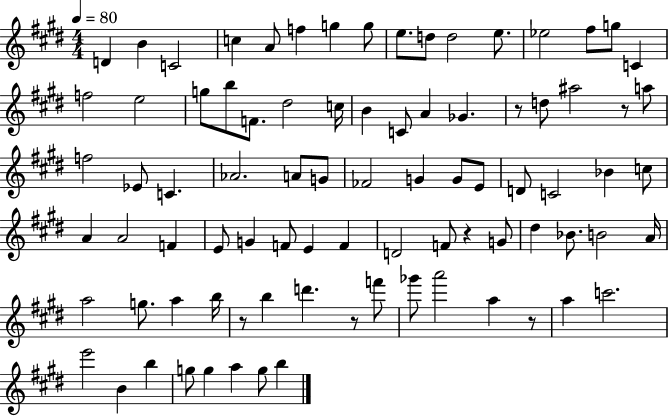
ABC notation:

X:1
T:
M:4/4
L:1/8
Q:1/4=80
K:E
=D2 B2 =C4 | =c2 A =f2 =g2 =g | e3/2 =d =d4 e3/2 | _e4 f =g =C2 |
=f4 e4 | =g b =F3/2 d4 =c/2 | B2 =C A2 _G3 | z =d ^a4 z =a |
=f4 _E =C3 | _A6 =A =G | _F4 =G2 =G E | =D =C4 _B2 =c |
A2 A4 =F2 | E =G2 =F E2 =F2 | =D4 =F z2 =G | d2 _B3/2 =B4 A/2 |
a4 =g3/2 a2 b/2 | z b2 =d'3 z =f' | _g' a'4 a2 z | a2 =c'6 |
e'4 B2 b2 | =g =g2 a2 =g b2 |]